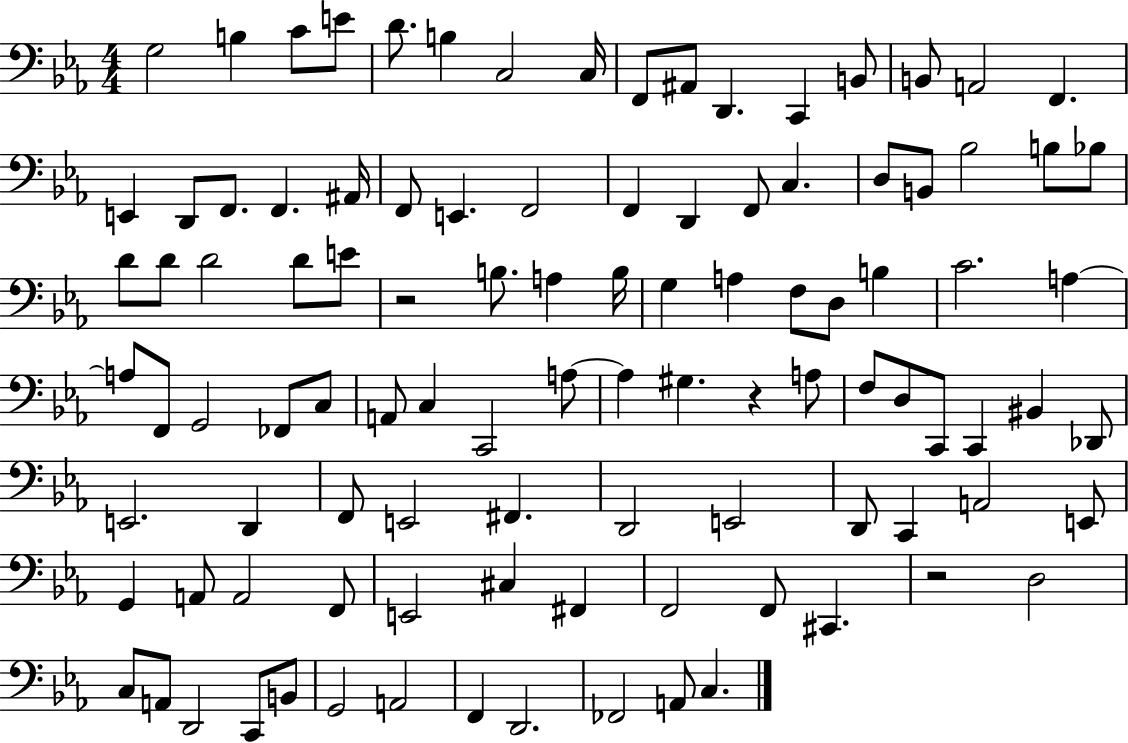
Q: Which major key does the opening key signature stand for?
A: Eb major